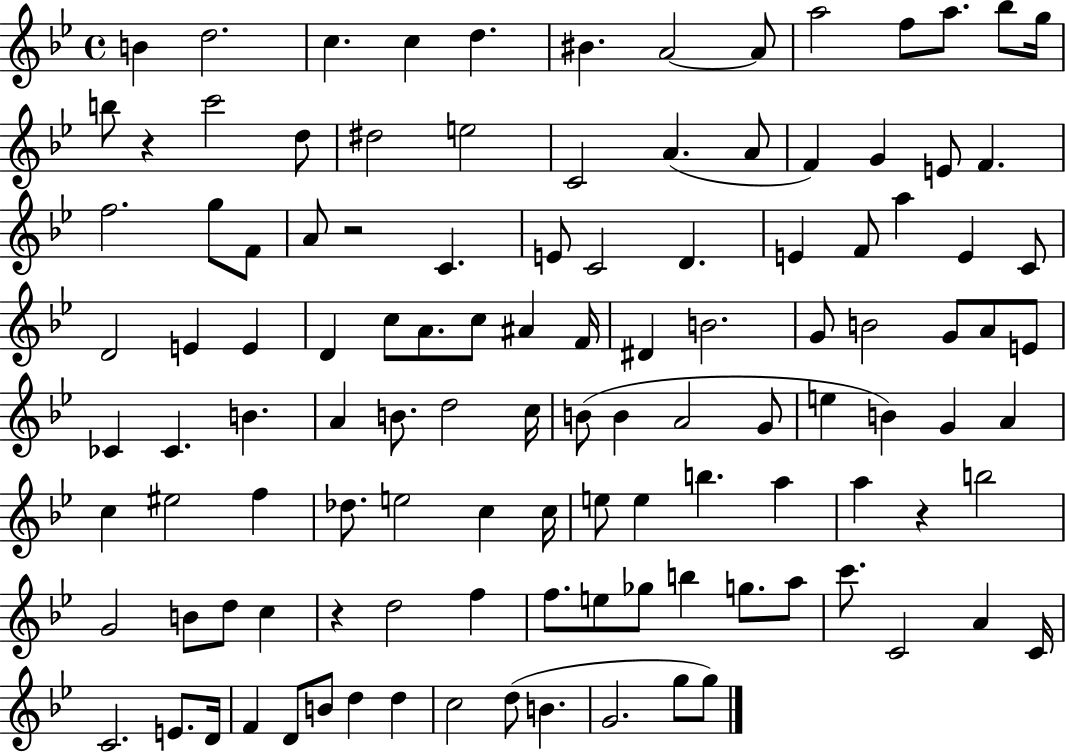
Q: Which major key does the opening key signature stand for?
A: Bb major